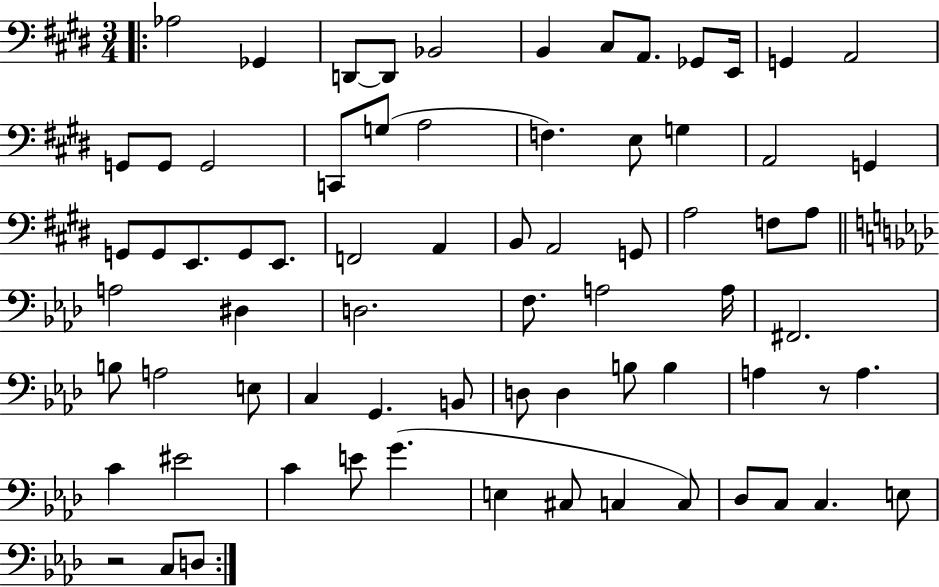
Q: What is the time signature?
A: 3/4